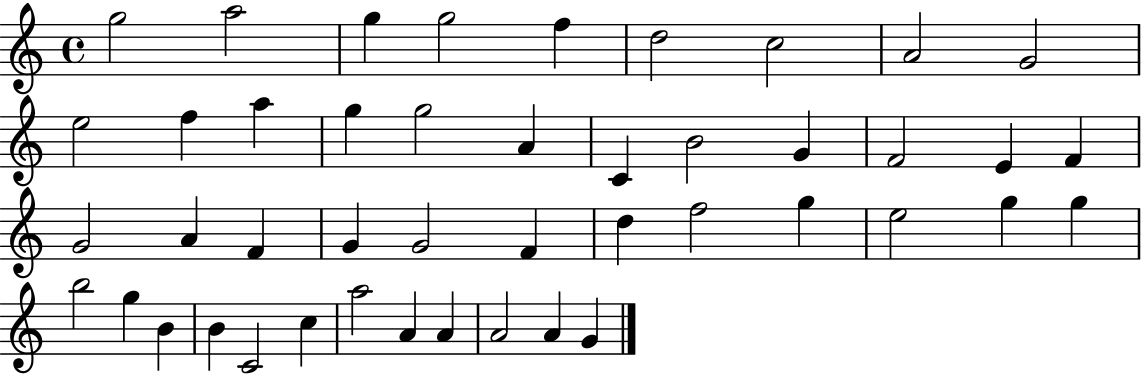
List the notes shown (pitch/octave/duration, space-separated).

G5/h A5/h G5/q G5/h F5/q D5/h C5/h A4/h G4/h E5/h F5/q A5/q G5/q G5/h A4/q C4/q B4/h G4/q F4/h E4/q F4/q G4/h A4/q F4/q G4/q G4/h F4/q D5/q F5/h G5/q E5/h G5/q G5/q B5/h G5/q B4/q B4/q C4/h C5/q A5/h A4/q A4/q A4/h A4/q G4/q